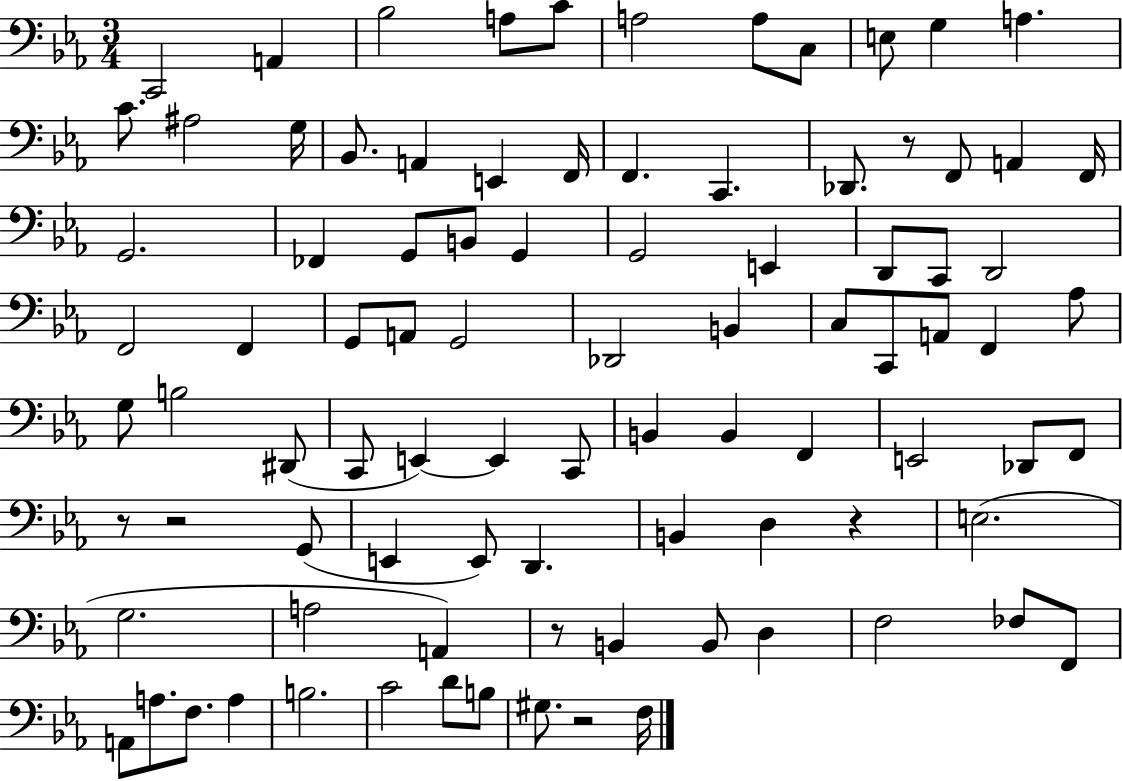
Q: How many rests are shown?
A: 6